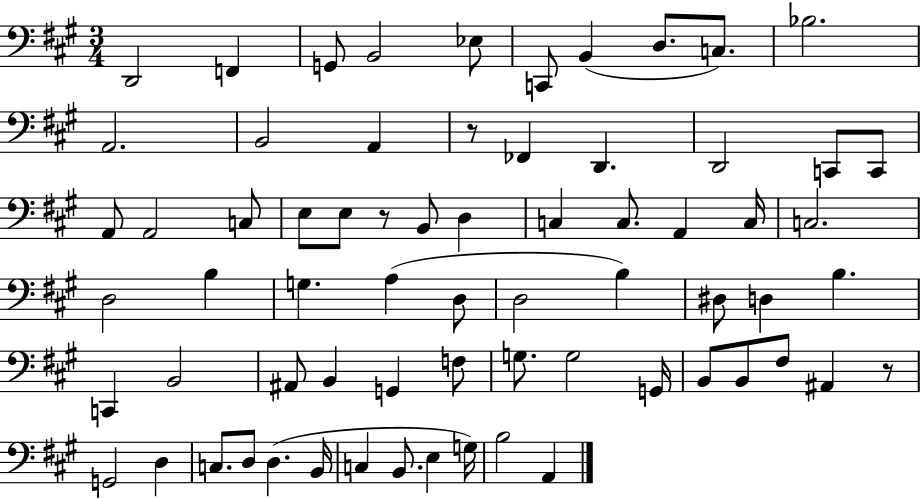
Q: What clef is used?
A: bass